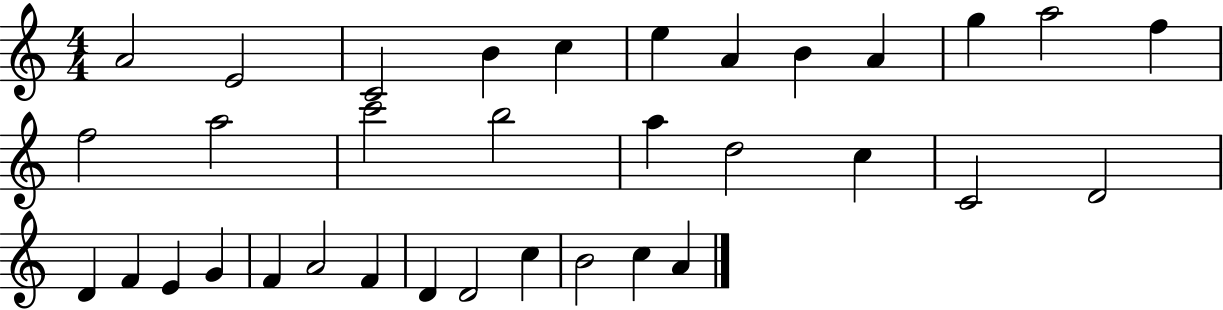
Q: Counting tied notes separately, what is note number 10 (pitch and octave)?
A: G5